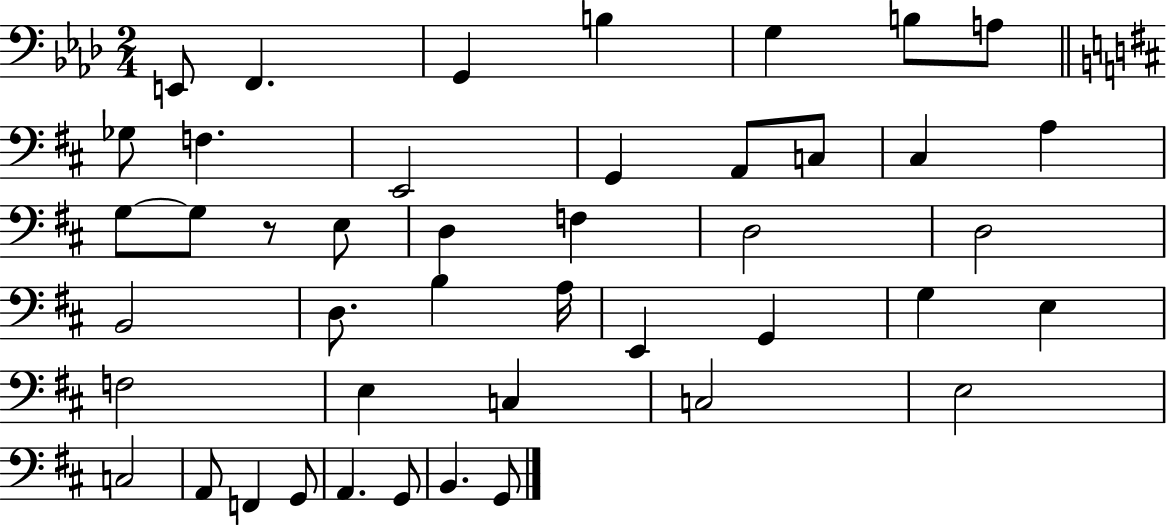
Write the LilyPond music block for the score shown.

{
  \clef bass
  \numericTimeSignature
  \time 2/4
  \key aes \major
  e,8 f,4. | g,4 b4 | g4 b8 a8 | \bar "||" \break \key d \major ges8 f4. | e,2 | g,4 a,8 c8 | cis4 a4 | \break g8~ g8 r8 e8 | d4 f4 | d2 | d2 | \break b,2 | d8. b4 a16 | e,4 g,4 | g4 e4 | \break f2 | e4 c4 | c2 | e2 | \break c2 | a,8 f,4 g,8 | a,4. g,8 | b,4. g,8 | \break \bar "|."
}